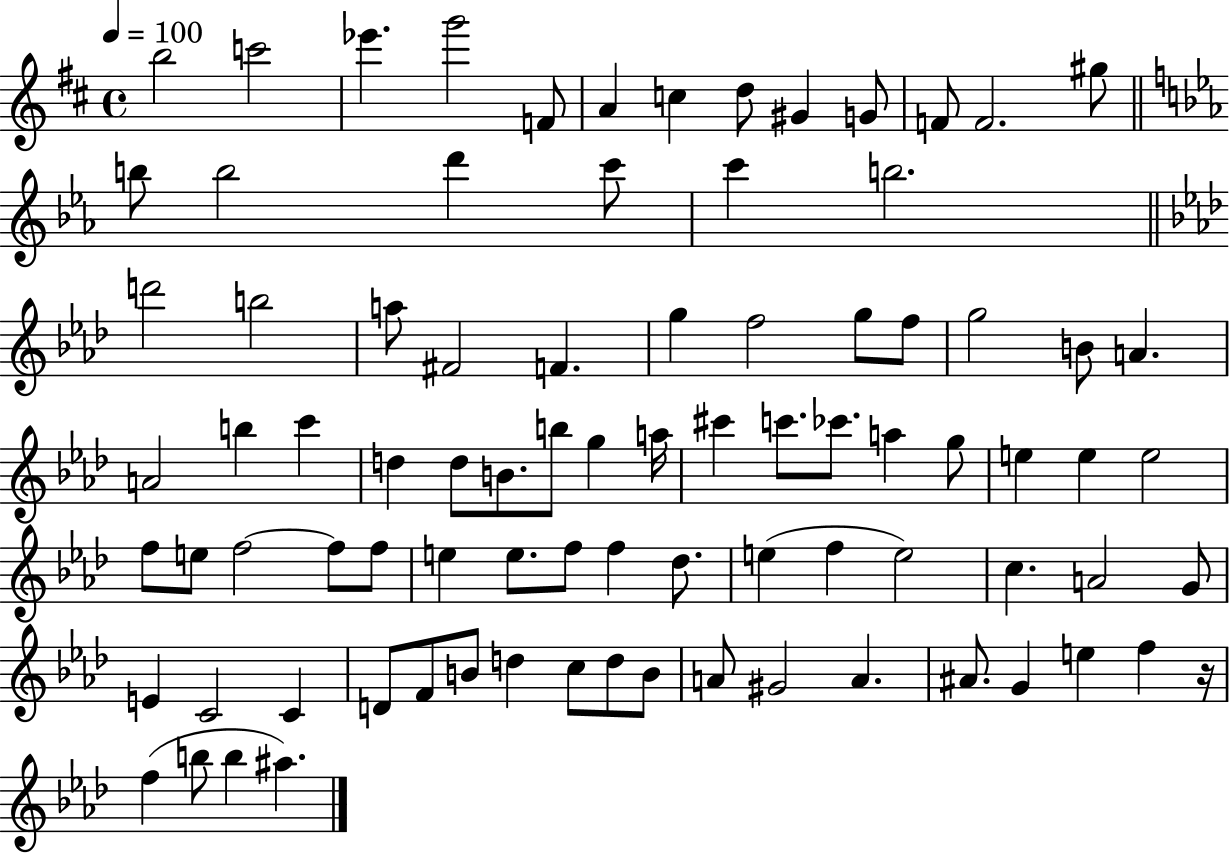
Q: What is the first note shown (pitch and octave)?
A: B5